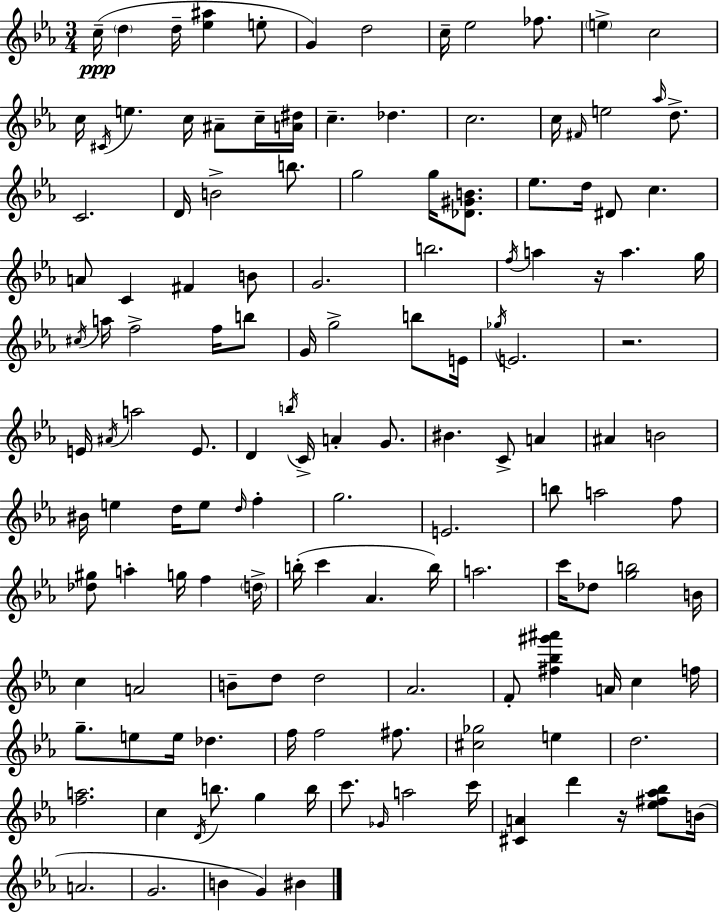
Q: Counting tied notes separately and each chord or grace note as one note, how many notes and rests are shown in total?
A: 141